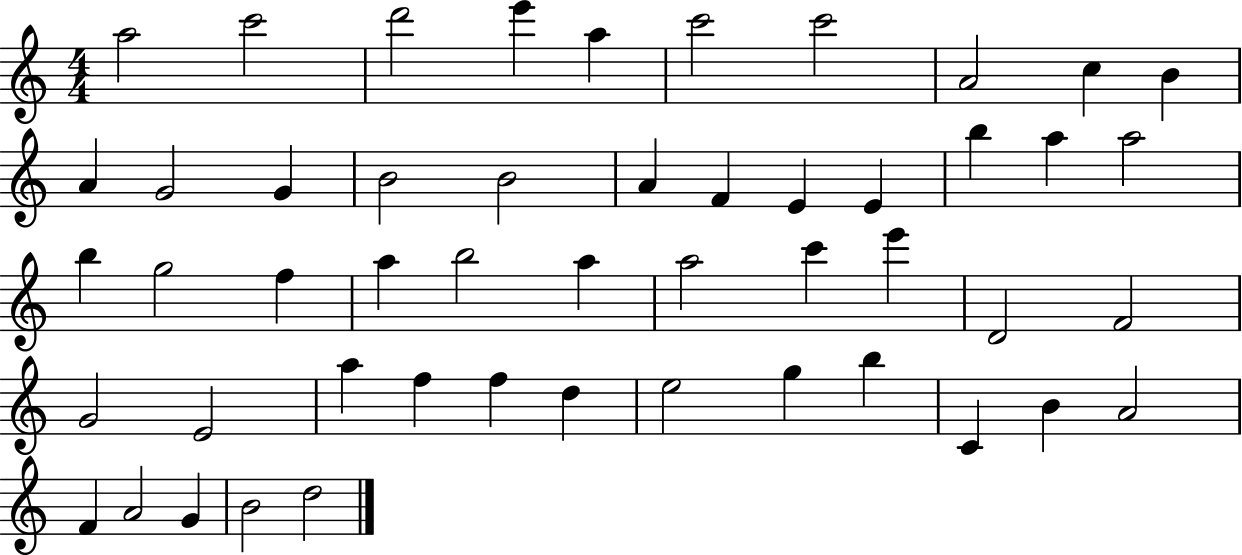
{
  \clef treble
  \numericTimeSignature
  \time 4/4
  \key c \major
  a''2 c'''2 | d'''2 e'''4 a''4 | c'''2 c'''2 | a'2 c''4 b'4 | \break a'4 g'2 g'4 | b'2 b'2 | a'4 f'4 e'4 e'4 | b''4 a''4 a''2 | \break b''4 g''2 f''4 | a''4 b''2 a''4 | a''2 c'''4 e'''4 | d'2 f'2 | \break g'2 e'2 | a''4 f''4 f''4 d''4 | e''2 g''4 b''4 | c'4 b'4 a'2 | \break f'4 a'2 g'4 | b'2 d''2 | \bar "|."
}